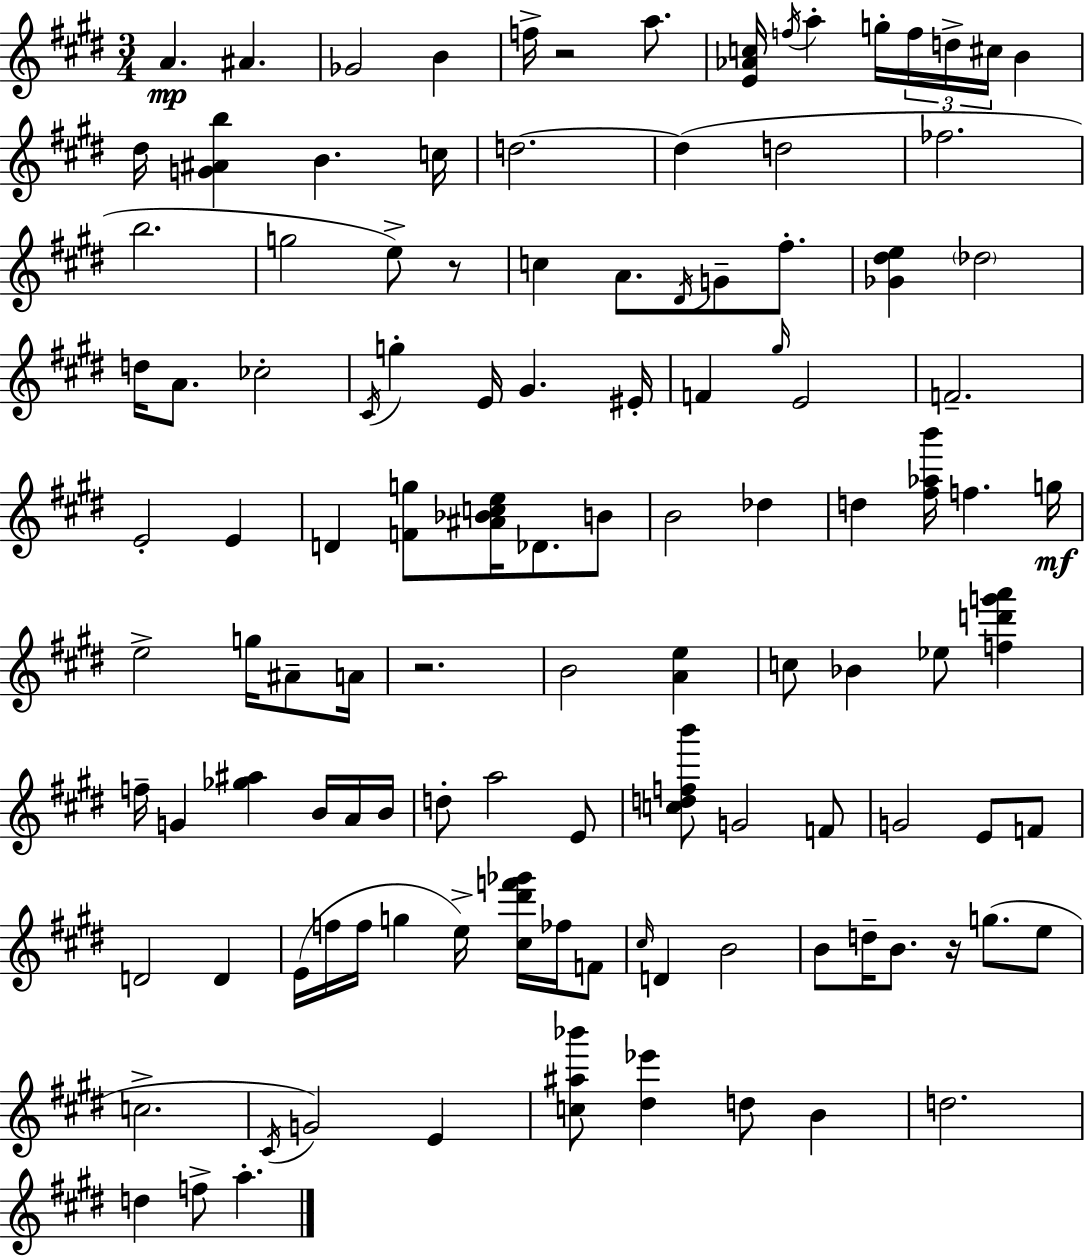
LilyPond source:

{
  \clef treble
  \numericTimeSignature
  \time 3/4
  \key e \major
  a'4.\mp ais'4. | ges'2 b'4 | f''16-> r2 a''8. | <e' aes' c''>16 \acciaccatura { f''16 } a''4-. g''16-. \tuplet 3/2 { f''16 d''16-> cis''16 } b'4 | \break dis''16 <g' ais' b''>4 b'4. c''16 | d''2.~ | d''4( d''2 | fes''2. | \break b''2. | g''2 e''8->) r8 | c''4 a'8. \acciaccatura { dis'16 } g'8-- fis''8.-. | <ges' dis'' e''>4 \parenthesize des''2 | \break d''16 a'8. ces''2-. | \acciaccatura { cis'16 } g''4-. e'16 gis'4. eis'16-. | f'4 \grace { gis''16 } e'2 | f'2.-- | \break e'2-. e'4 | d'4 <f' g''>8 <ais' bes' c'' e''>16 des'8. b'8 | b'2 des''4 | d''4 <fis'' aes'' b'''>16 f''4. g''16\mf | \break e''2-> g''16 ais'8-- a'16 | r2. | b'2 <a' e''>4 | c''8 bes'4 ees''8 <f'' d''' g''' a'''>4 | \break f''16-- g'4 <ges'' ais''>4 b'16 a'16 b'16 | d''8-. a''2 e'8 | <c'' d'' f'' b'''>8 g'2 f'8 | g'2 e'8 f'8 | \break d'2 d'4 | e'16( f''16 f''16 g''4 e''16->) <cis'' dis''' f''' ges'''>16 fes''16 f'8 | \grace { cis''16 } d'4 b'2 | b'8 d''16-- b'8. r16 g''8.( e''8 | \break c''2.-> | \acciaccatura { cis'16 }) g'2 e'4 | <c'' ais'' bes'''>8 <dis'' ees'''>4 d''8 b'4 | d''2. | \break d''4 f''8-> a''4.-. | \bar "|."
}